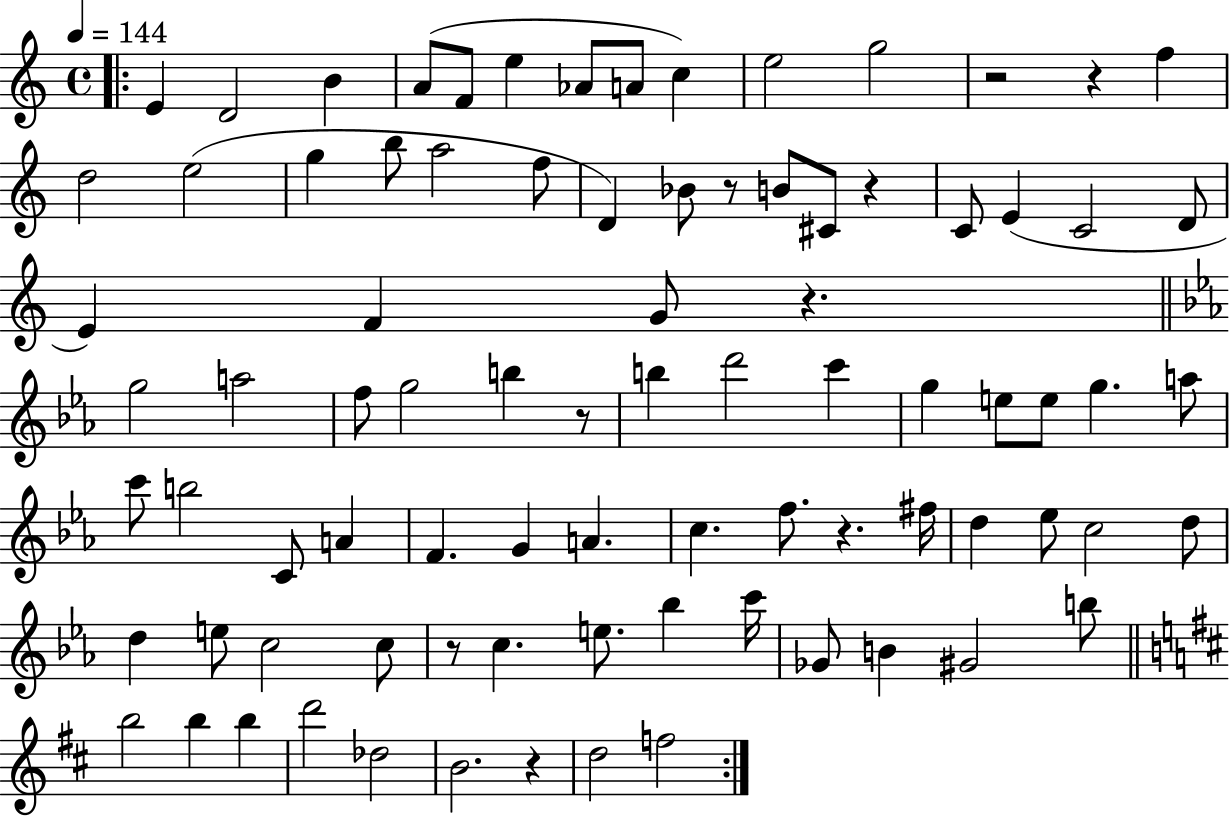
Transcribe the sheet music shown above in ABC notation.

X:1
T:
M:C
L:1/8
Q:1/4=144
K:C
|: E2 D4 B2 | (A F e2 _A =A c2) | e4 g4 | z4 z2 f2 |
d4 (e4 | g2 b a4 f | D2) _B z =B ^C z2 | C (E2 C4 D |
E2) F2 G z3 ||
K:Cm
g4 =a4 | f g4 =b2 z | =b2 d'4 c'2 | g2 =e =e g3 =a |
c' =b4 C =A2 | F3 G2 =A3 | c3 f3/2 z3 ^f/2 | d2 e c4 d |
d2 =e c4 c | z c3 =e3/2 b2 c'/2 | _G =B2 ^G4 =b ||
K:D
b4 b2 b2 | d'4 _d4 | B6 z2 | d4 =f4 :|